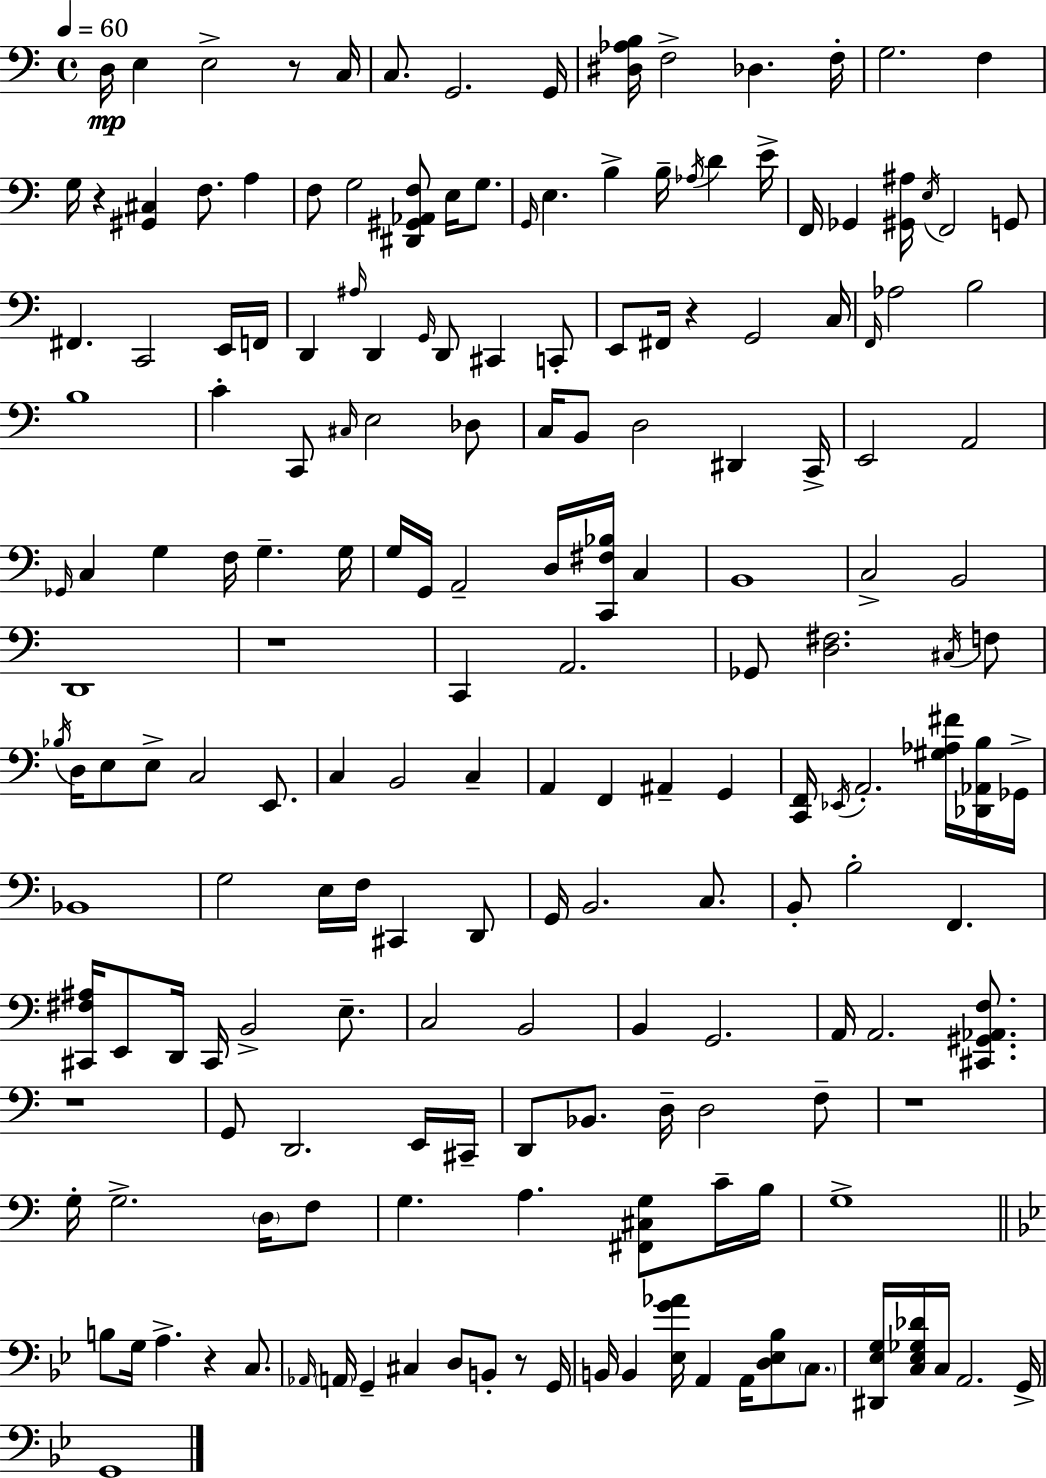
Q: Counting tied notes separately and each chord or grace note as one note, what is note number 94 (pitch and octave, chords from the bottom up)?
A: E2